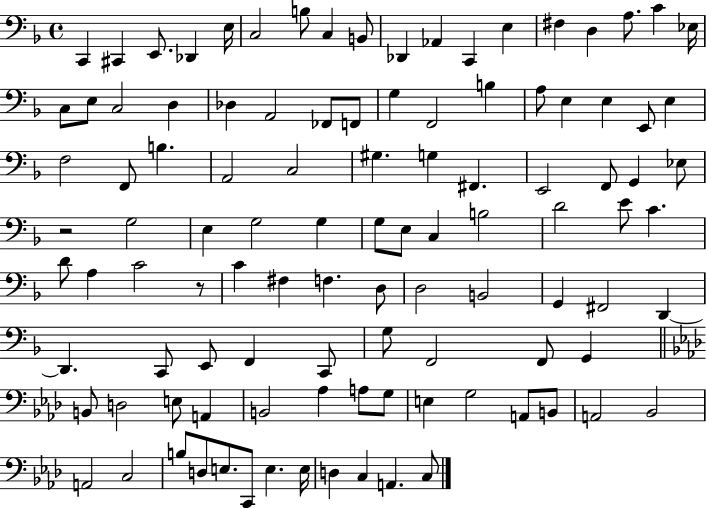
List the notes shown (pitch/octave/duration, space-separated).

C2/q C#2/q E2/e. Db2/q E3/s C3/h B3/e C3/q B2/e Db2/q Ab2/q C2/q E3/q F#3/q D3/q A3/e. C4/q Eb3/s C3/e E3/e C3/h D3/q Db3/q A2/h Fb2/e F2/e G3/q F2/h B3/q A3/e E3/q E3/q E2/e E3/q F3/h F2/e B3/q. A2/h C3/h G#3/q. G3/q F#2/q. E2/h F2/e G2/q Eb3/e R/h G3/h E3/q G3/h G3/q G3/e E3/e C3/q B3/h D4/h E4/e C4/q. D4/e A3/q C4/h R/e C4/q F#3/q F3/q. D3/e D3/h B2/h G2/q F#2/h D2/q D2/q. C2/e E2/e F2/q C2/e G3/e F2/h F2/e G2/q B2/e D3/h E3/e A2/q B2/h Ab3/q A3/e G3/e E3/q G3/h A2/e B2/e A2/h Bb2/h A2/h C3/h B3/e D3/e E3/e. C2/e E3/q. E3/s D3/q C3/q A2/q. C3/e